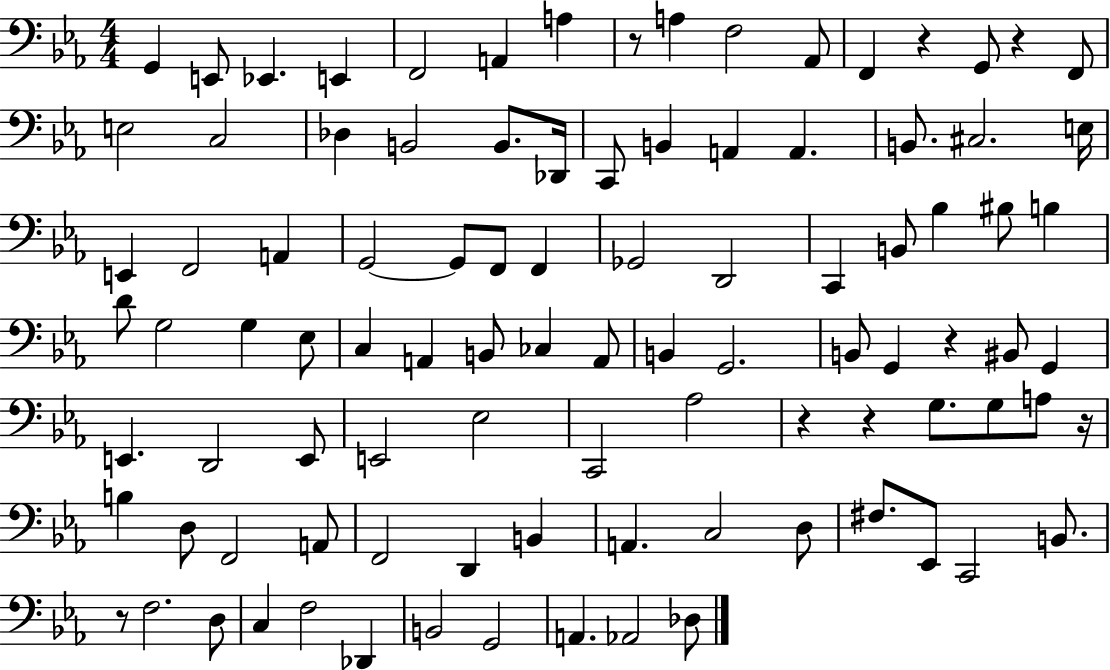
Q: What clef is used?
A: bass